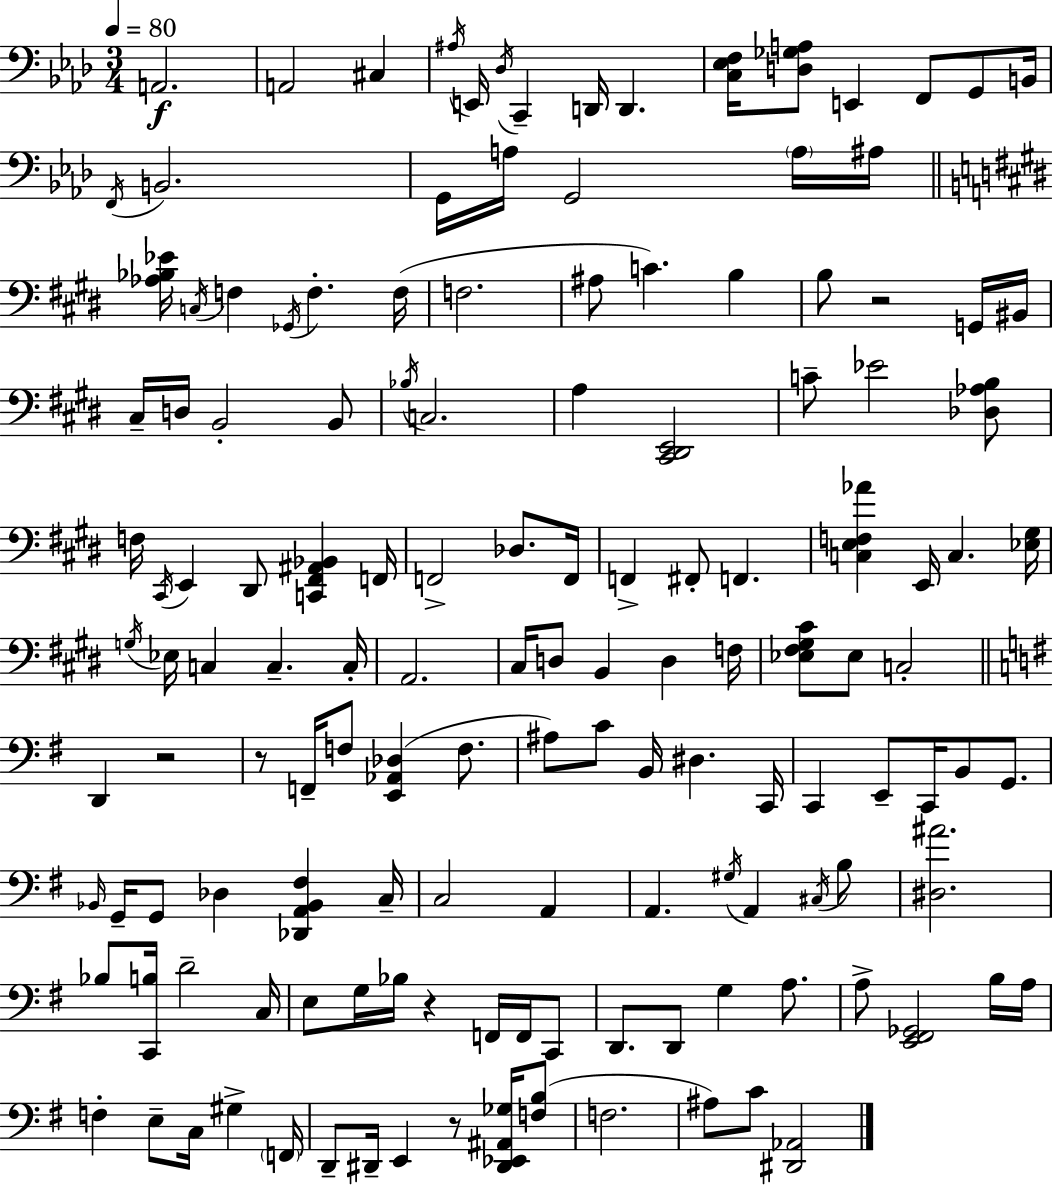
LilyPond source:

{
  \clef bass
  \numericTimeSignature
  \time 3/4
  \key aes \major
  \tempo 4 = 80
  a,2.\f | a,2 cis4 | \acciaccatura { ais16 } e,16 \acciaccatura { des16 } c,4-- d,16 d,4. | <c ees f>16 <d ges a>8 e,4 f,8 g,8 b,16 | \break \acciaccatura { f,16 } b,2. | g,16 a16 g,2 \parenthesize a16 ais16 | \bar "||" \break \key e \major <aes bes ees'>16 \acciaccatura { c16 } f4 \acciaccatura { ges,16 } f4.-. f16( | f2. | ais8 c'4.) b4 | b8 r2 g,16 bis,16 | \break cis16-- d16 b,2-. b,8 | \acciaccatura { bes16 } c2. | a4 <cis, dis, e,>2 | c'8-- ees'2 <des aes b>8 | \break f16 \acciaccatura { cis,16 } e,4 dis,8 <c, fis, ais, bes,>4 f,16 | f,2-> des8. f,16 | f,4-> fis,8-. f,4. | <c e f aes'>4 e,16 c4. <ees gis>16 | \break \acciaccatura { g16 } ees16 c4 c4.-- c16-. | a,2. | cis16 d8 b,4 d4 f16 | <ees fis gis cis'>8 ees8 c2-. | \break \bar "||" \break \key g \major d,4 r2 | r8 f,16-- f8 <e, aes, des>4( f8. | ais8) c'8 b,16 dis4. c,16 | c,4 e,8-- c,16 b,8 g,8. | \break \grace { bes,16 } g,16-- g,8 des4 <des, a, bes, fis>4 c16-- | c2 a,4 | a,4. \acciaccatura { gis16 } a,4 \acciaccatura { cis16 } b8 | <dis ais'>2. | \break bes8 <c, b>16 d'2-- c16 | e8 g16 bes16 r4 f,16 f,16 c,8 | d,8. d,8 g4 a8. | a8-> <e, fis, ges,>2 b16 a16 | \break f4-. e8-- c16 gis4-> \parenthesize f,16 | d,8-- dis,16-- e,4 r8 <dis, ees, ais, ges>16 <f b>8( | f2. | ais8) c'8 <dis, aes,>2 | \break \bar "|."
}